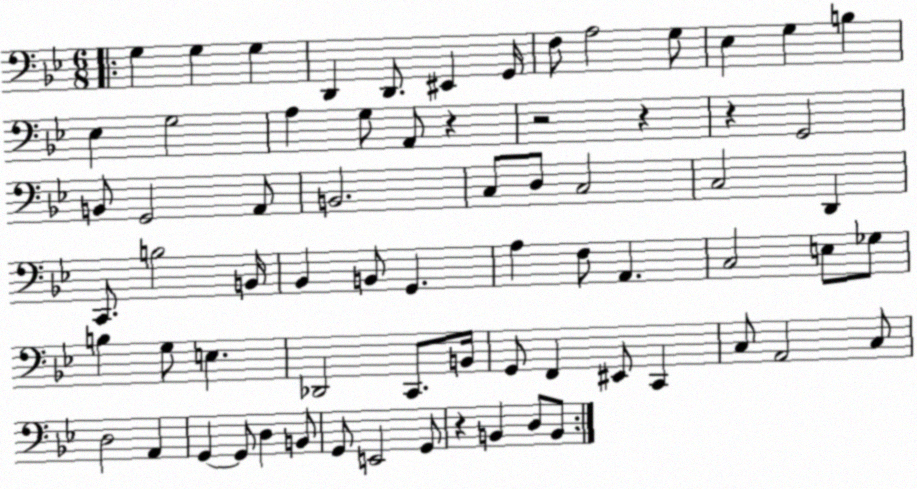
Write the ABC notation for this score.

X:1
T:
M:6/8
L:1/8
K:Bb clef=bass
|: G,2 G,2 G,2 | D,,2 D,,3/2 ^E,,2 G,,/2 | F, A,4 G, | E,2 G,2 =B,2 |
E,2 G,4 | A,2 G, A,, z2 | z4 z2 | z2 G,,4 |
=B,, G,,4 A,, | =B,,6 | C, D, C,4 | C,4 D,,2 |
C,,3/2 =B,4 =B,,/2 | B,,2 =B,, G,,3 | A,2 F, A,,3 | C,4 =E, _G, |
=B,2 G, =E,3 | _D,,4 C,,3/2 =B,,/2 | G,, F,,2 ^E,, C,,2 | C, A,,4 C, |
D,4 A,,2 | G,,2- G,, D,2 =B,, | G,, =E,,4 G,, | z2 =B,,2 D, =B,, :|